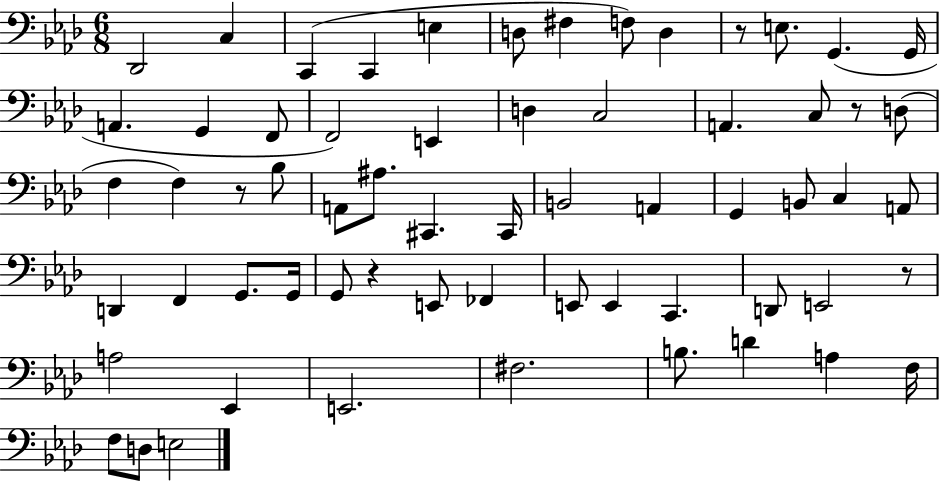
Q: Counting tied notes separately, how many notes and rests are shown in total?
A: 63